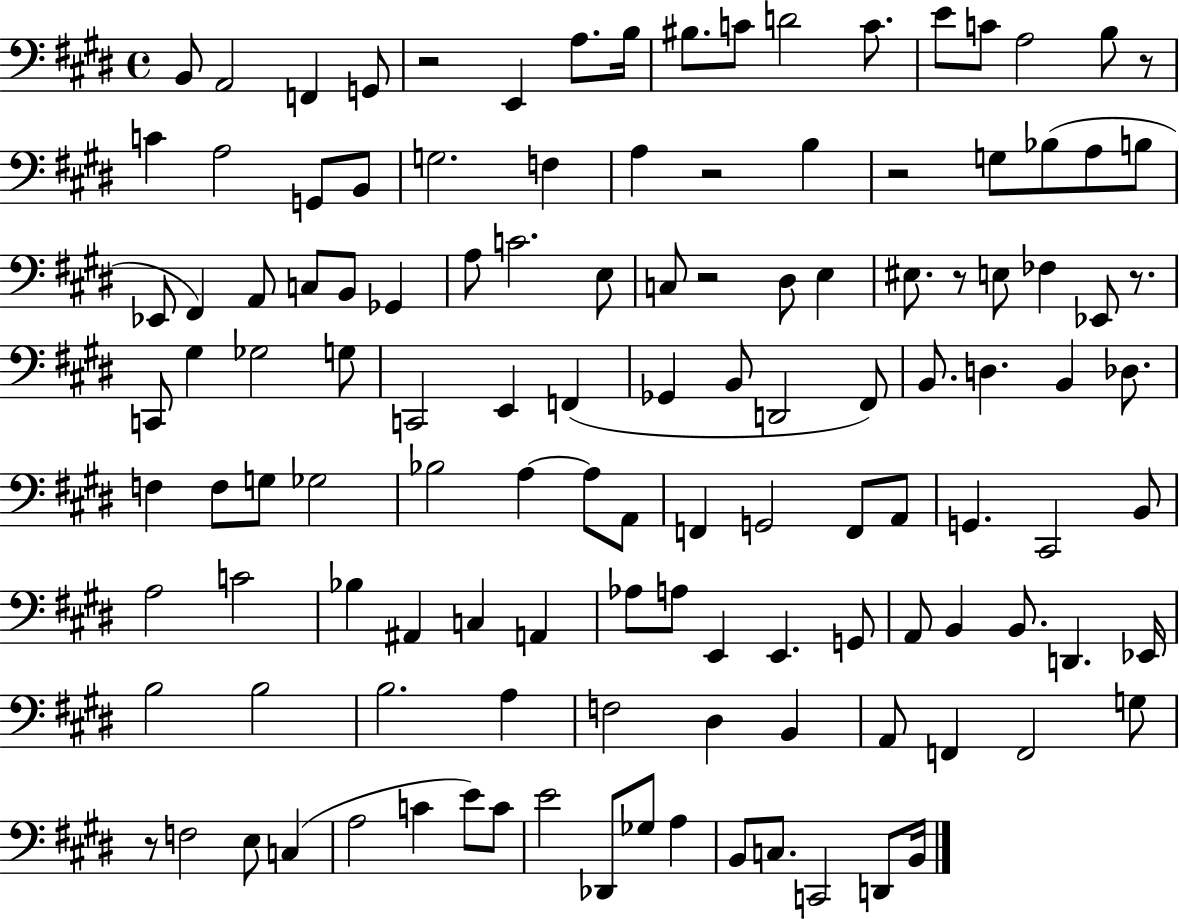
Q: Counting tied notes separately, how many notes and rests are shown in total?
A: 124